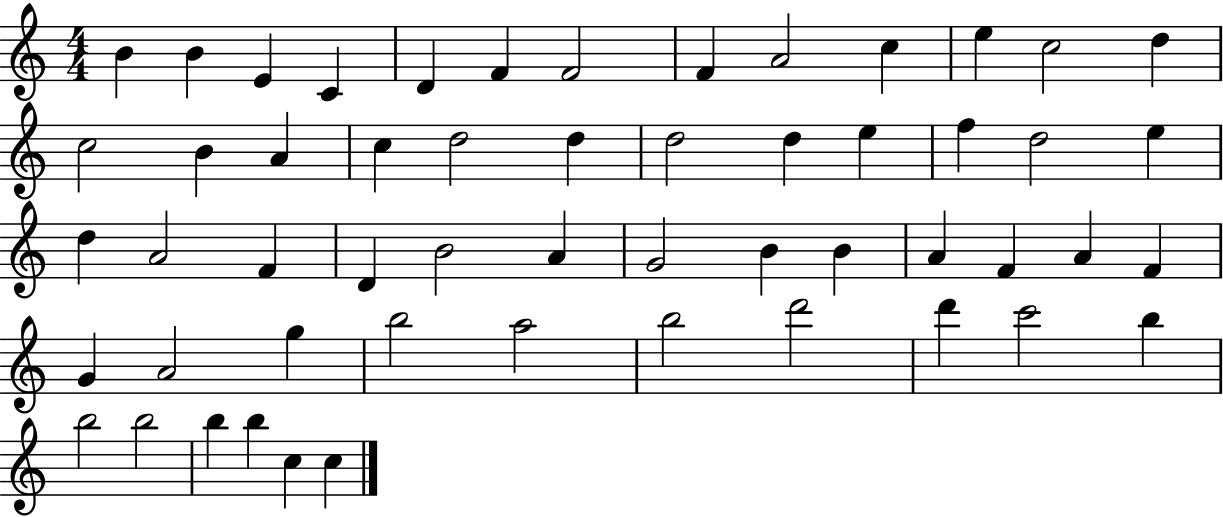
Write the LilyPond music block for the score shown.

{
  \clef treble
  \numericTimeSignature
  \time 4/4
  \key c \major
  b'4 b'4 e'4 c'4 | d'4 f'4 f'2 | f'4 a'2 c''4 | e''4 c''2 d''4 | \break c''2 b'4 a'4 | c''4 d''2 d''4 | d''2 d''4 e''4 | f''4 d''2 e''4 | \break d''4 a'2 f'4 | d'4 b'2 a'4 | g'2 b'4 b'4 | a'4 f'4 a'4 f'4 | \break g'4 a'2 g''4 | b''2 a''2 | b''2 d'''2 | d'''4 c'''2 b''4 | \break b''2 b''2 | b''4 b''4 c''4 c''4 | \bar "|."
}